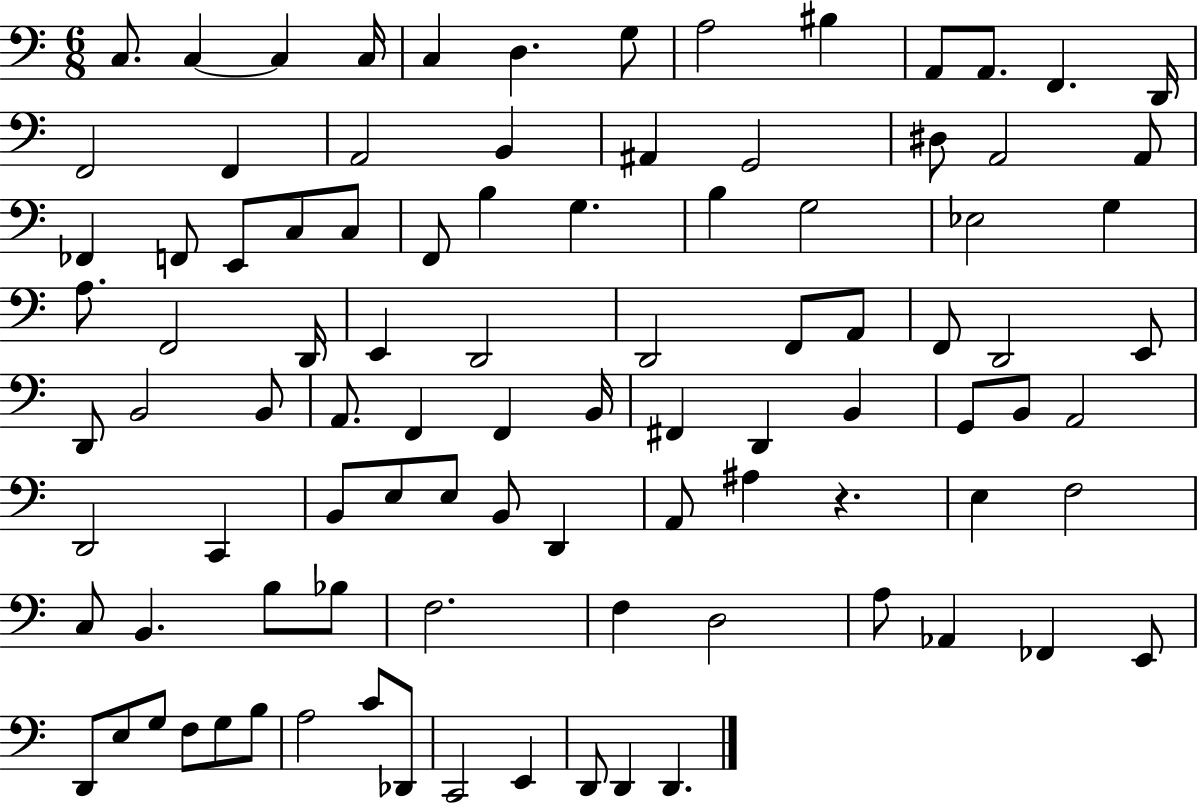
X:1
T:
M:6/8
L:1/8
K:C clef=bass
C,3/2 C,2- C,2 C,/2 | C,2 D,3 G, | A,4 ^B,2 | A,, A,,3/2 F,,3 D,,/2 |
F,,4 F,,2 | A,,4 B,,2 | ^A,,2 G,,4 | ^D, A,,4 A,, |
_F,,2 =F,, E,, C, C, | F,, B,2 G,3 | B,2 G,4 | _E,4 G,2 |
A,3/2 F,,4 D,,/2 | E,,2 D,,4 | D,,4 F,, A,, | F,, D,,4 E,, |
D,, B,,4 B,, | A,,3/2 F,,2 F,,2 B,,/2 | ^F,,2 D,,2 B,,2 | G,, B,, A,,4 |
D,,4 C,,2 | B,, E, E, B,, D,,2 | A,, ^A,2 z3 | E,2 F,4 |
C, B,,3 B, _B, | F,6 | F,2 D,4 | A, _A,,2 _F,,2 E,, |
D,, E, G, F, G, B, | A,4 C _D,, | C,,4 E,,2 | D,, D,,2 D,,3 |]